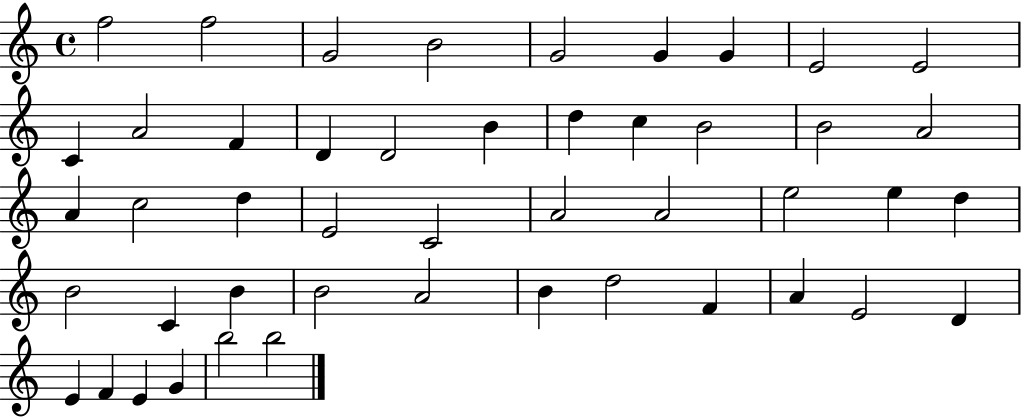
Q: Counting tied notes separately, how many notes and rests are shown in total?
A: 47